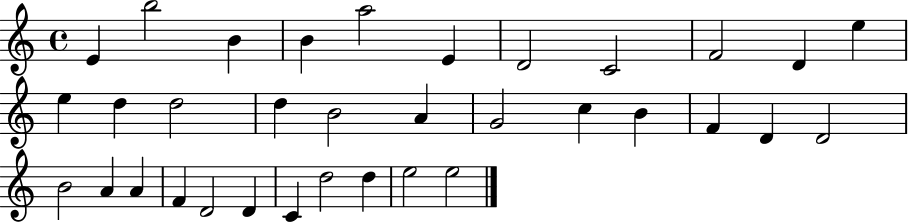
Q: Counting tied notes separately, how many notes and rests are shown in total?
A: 34